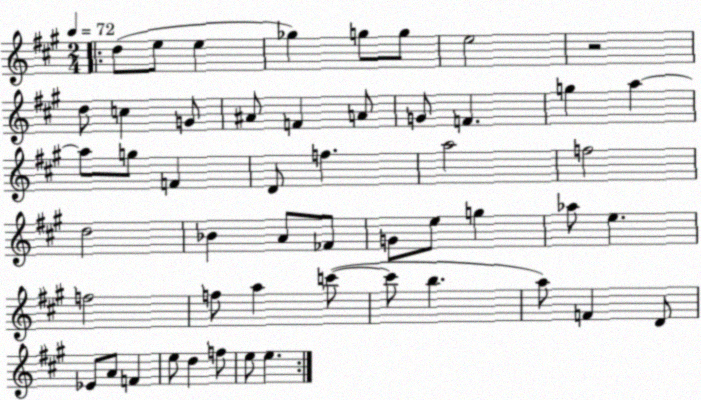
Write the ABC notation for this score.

X:1
T:
M:2/4
L:1/8
Q:1/4=72
K:A
|: (d e e2 | _g2) =g =g | e4 | z4 |
d =c2 =G | ^A =F2 =A | =G =F3 | =g2 a2- |
a =g =F2 | D =f3 | a4 | =f4 |
d4 | _B2 A _F | =G e =g2 | _a e3 |
=f4 | =f a2 (=c'- | =c' b3 | a) =F2 D |
_E A =F2 | e d2 =f | e e3 :|